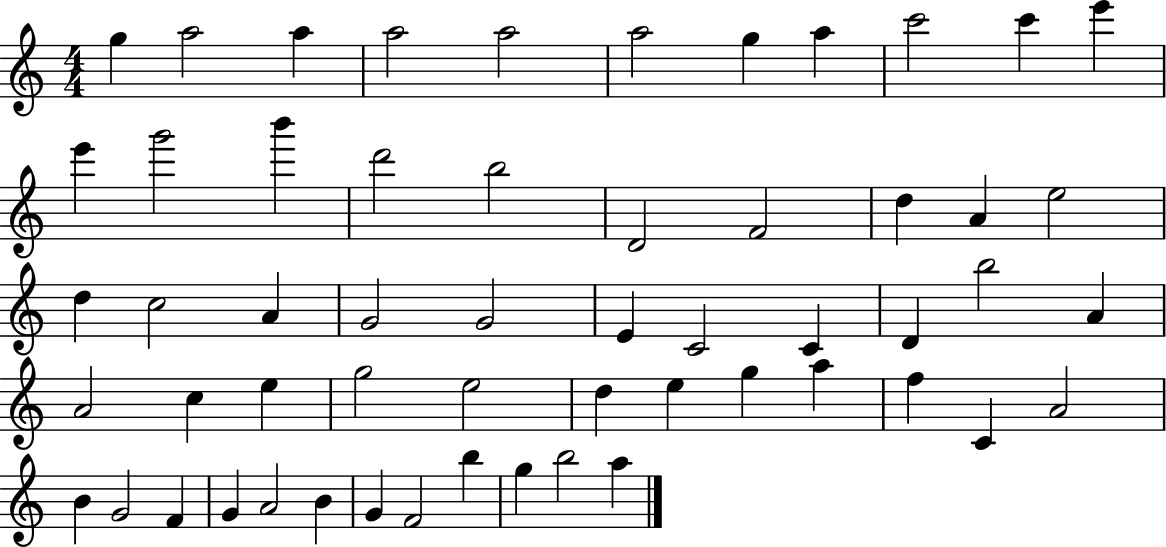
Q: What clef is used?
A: treble